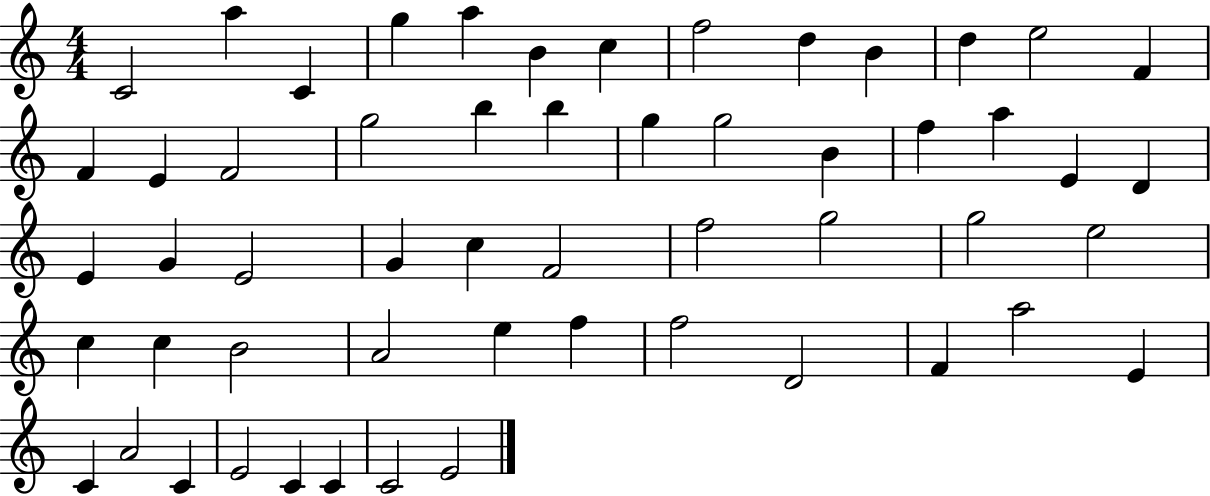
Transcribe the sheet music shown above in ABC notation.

X:1
T:
M:4/4
L:1/8
K:C
C4 a2 C2 | g2 a2 B2 c2 | f4 d2 B2 | d2 e4 F2 |
F2 E2 F4 | g4 b2 b2 | g2 g4 B2 | f2 a2 E2 D2 |
E2 G2 E4 | G2 c2 F4 | f4 g4 | g4 e4 |
c2 c2 B4 | A4 e2 f2 | f4 D4 | F2 a4 E2 |
C2 A4 C2 | E4 C2 C2 | C4 E4 |]